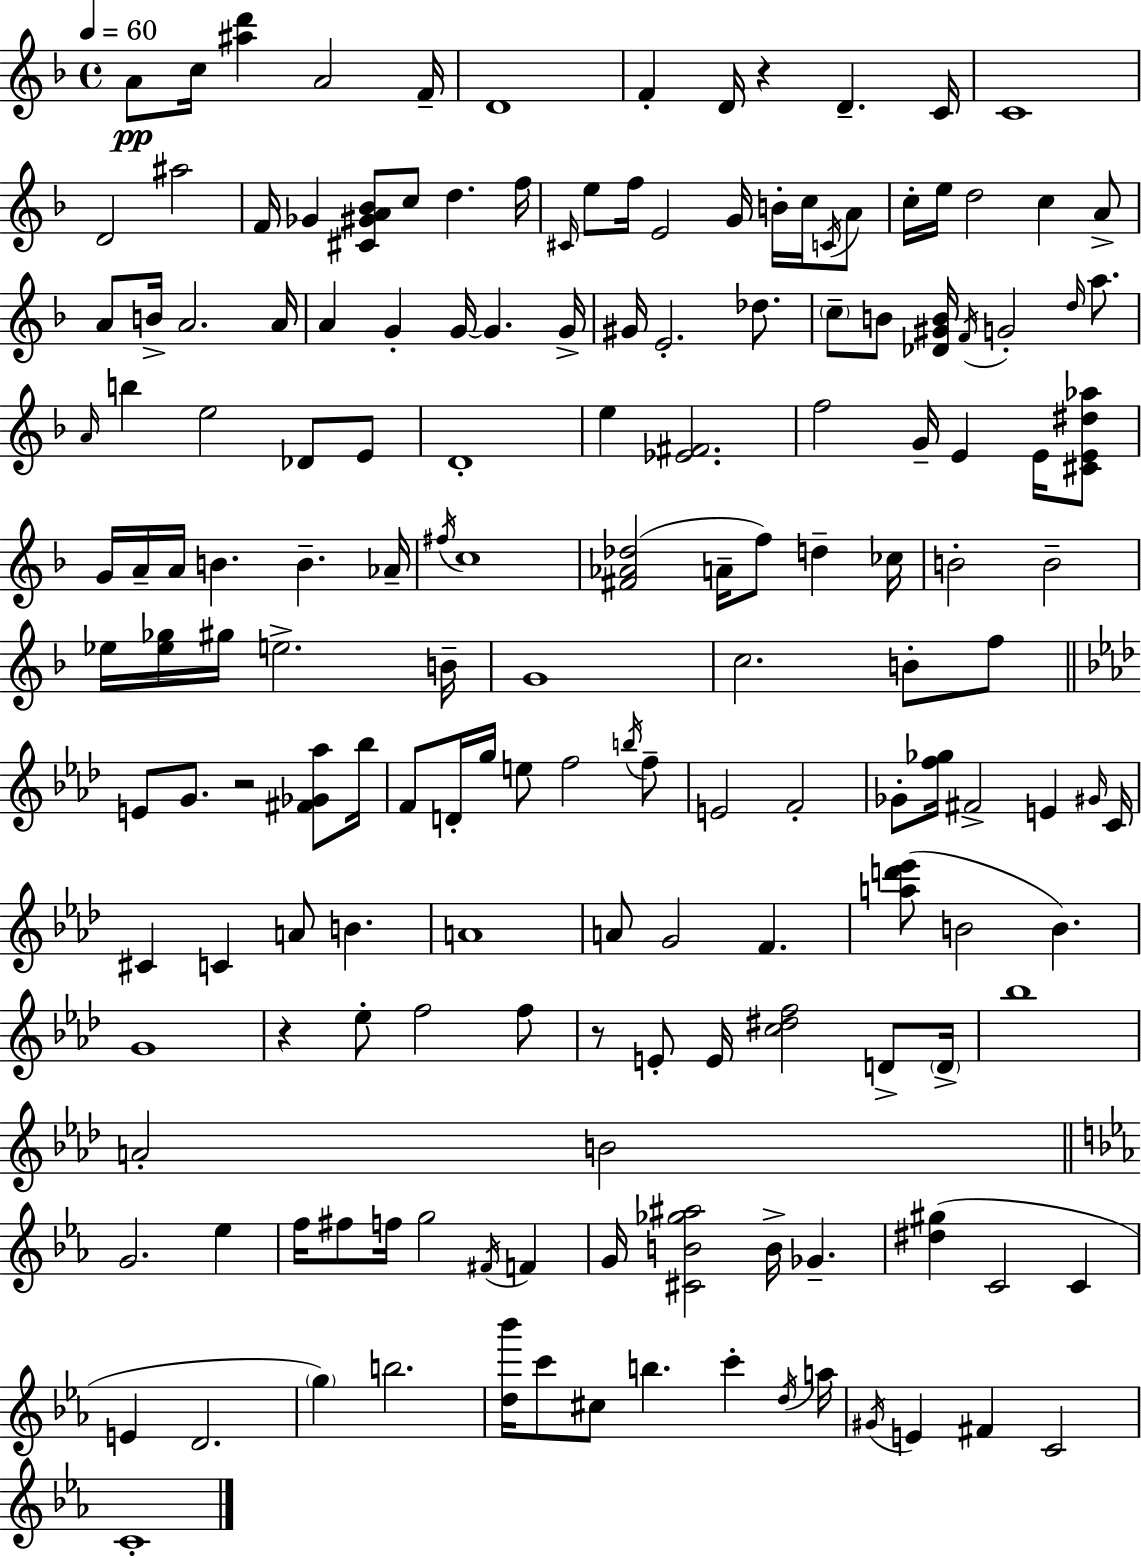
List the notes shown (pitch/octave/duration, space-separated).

A4/e C5/s [A#5,D6]/q A4/h F4/s D4/w F4/q D4/s R/q D4/q. C4/s C4/w D4/h A#5/h F4/s Gb4/q [C#4,G#4,A4,Bb4]/e C5/e D5/q. F5/s {C#4/s} E5/e F5/s E4/h G4/s B4/s C5/s {C4/s} A4/e C5/s E5/s D5/h C5/q A4/e A4/e B4/s A4/h. A4/s A4/q G4/q G4/s G4/q. G4/s G#4/s E4/h. Db5/e. C5/e B4/e [Db4,G#4,B4]/s {F4/s} G4/h {D5/s} A5/e. {A4/s} B5/q E5/h Db4/e E4/e D4/w E5/q [Eb4,F#4]/h. F5/h G4/s E4/q E4/s [C#4,E4,D#5,Ab5]/e G4/s A4/s A4/s B4/q. B4/q. Ab4/s {F#5/s} C5/w [F#4,Ab4,Db5]/h A4/s F5/e D5/q Cb5/s B4/h B4/h Eb5/s [Eb5,Gb5]/s G#5/s E5/h. B4/s G4/w C5/h. B4/e F5/e E4/e G4/e. R/h [F#4,Gb4,Ab5]/e Bb5/s F4/e D4/s G5/s E5/e F5/h {B5/s} F5/e E4/h F4/h Gb4/e [F5,Gb5]/s F#4/h E4/q {G#4/s} C4/s C#4/q C4/q A4/e B4/q. A4/w A4/e G4/h F4/q. [A5,D6,Eb6]/e B4/h B4/q. G4/w R/q Eb5/e F5/h F5/e R/e E4/e E4/s [C5,D#5,F5]/h D4/e D4/s Bb5/w A4/h B4/h G4/h. Eb5/q F5/s F#5/e F5/s G5/h {F#4/s} F4/q G4/s [C#4,B4,Gb5,A#5]/h B4/s Gb4/q. [D#5,G#5]/q C4/h C4/q E4/q D4/h. G5/q B5/h. [D5,Bb6]/s C6/e C#5/e B5/q. C6/q {D5/s} A5/s {G#4/s} E4/q F#4/q C4/h C4/w